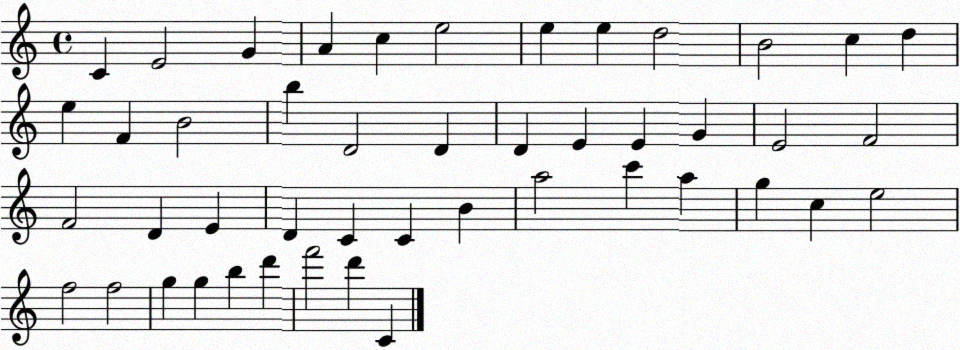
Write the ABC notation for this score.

X:1
T:
M:C
L:1/8
K:C
C2 E4 G2 | A2 c2 e4 | e2 e2 d4 | B4 c2 d2 |
e2 F2 B4 | b2 D4 D2 | D2 E2 E2 G2 | E4 F4 |
F4 D2 E2 | D2 C2 C2 B2 | a4 c'2 a2 | g2 c2 e4 |
f4 f4 | g2 g2 b2 d'2 | f'4 d'2 C2 |]